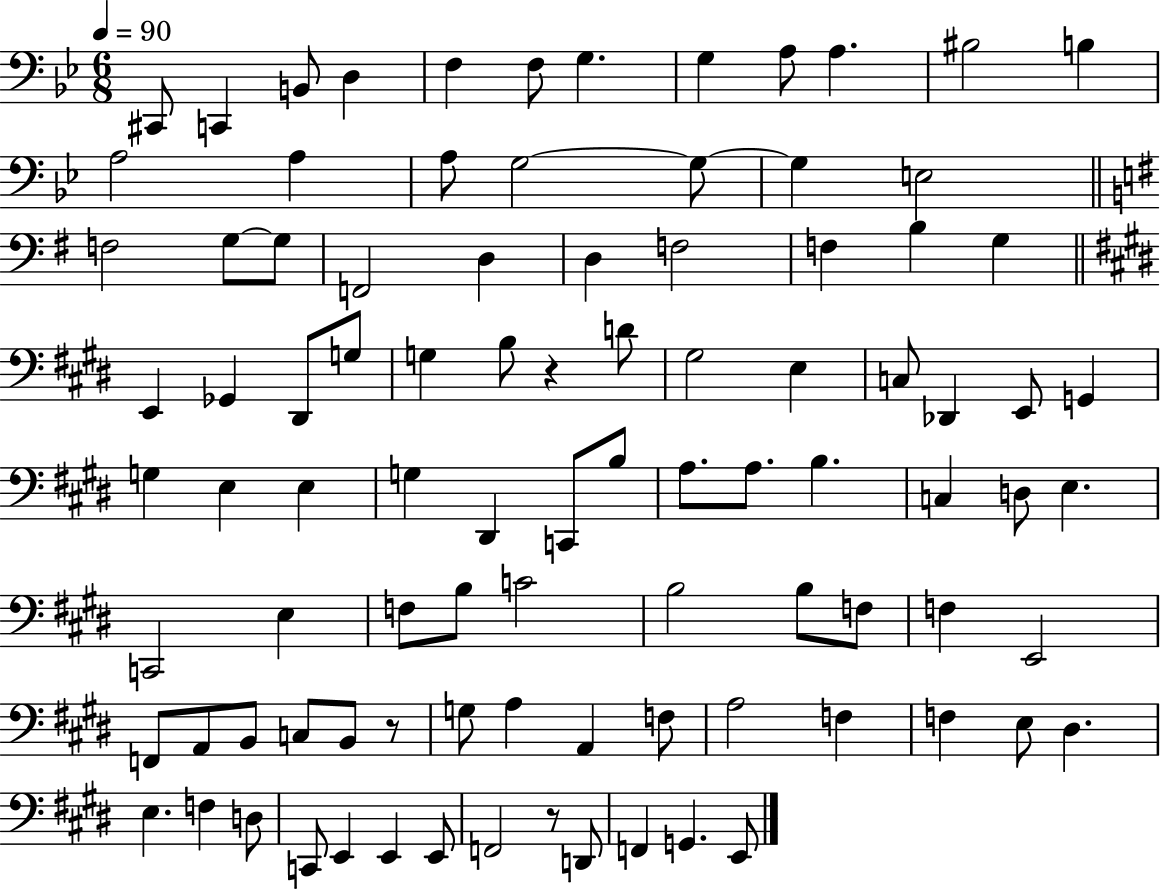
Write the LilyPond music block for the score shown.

{
  \clef bass
  \numericTimeSignature
  \time 6/8
  \key bes \major
  \tempo 4 = 90
  cis,8 c,4 b,8 d4 | f4 f8 g4. | g4 a8 a4. | bis2 b4 | \break a2 a4 | a8 g2~ g8~ | g4 e2 | \bar "||" \break \key e \minor f2 g8~ g8 | f,2 d4 | d4 f2 | f4 b4 g4 | \break \bar "||" \break \key e \major e,4 ges,4 dis,8 g8 | g4 b8 r4 d'8 | gis2 e4 | c8 des,4 e,8 g,4 | \break g4 e4 e4 | g4 dis,4 c,8 b8 | a8. a8. b4. | c4 d8 e4. | \break c,2 e4 | f8 b8 c'2 | b2 b8 f8 | f4 e,2 | \break f,8 a,8 b,8 c8 b,8 r8 | g8 a4 a,4 f8 | a2 f4 | f4 e8 dis4. | \break e4. f4 d8 | c,8 e,4 e,4 e,8 | f,2 r8 d,8 | f,4 g,4. e,8 | \break \bar "|."
}